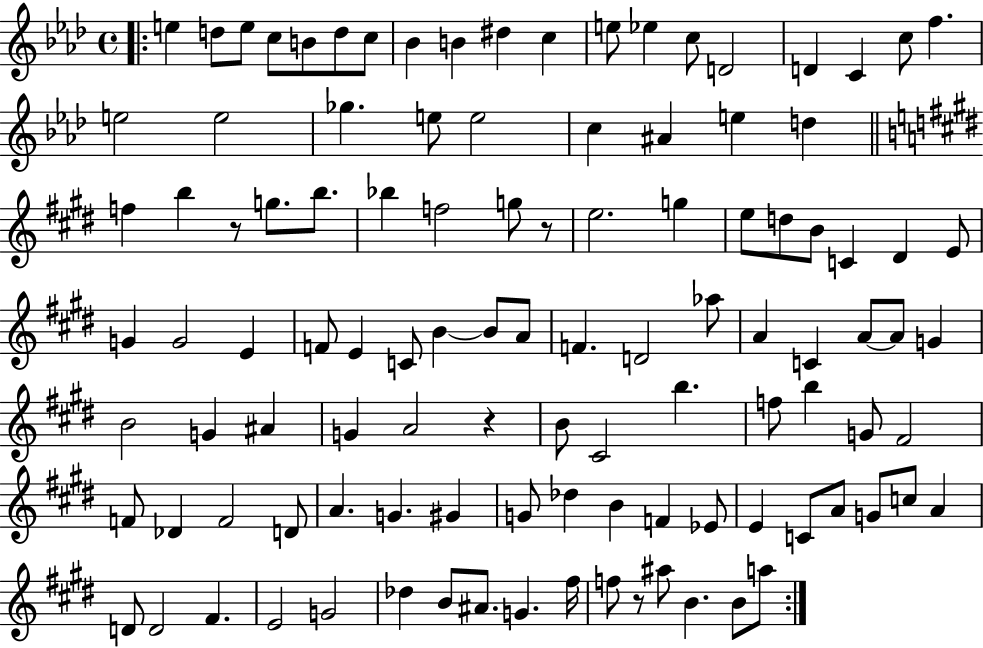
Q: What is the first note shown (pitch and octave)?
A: E5